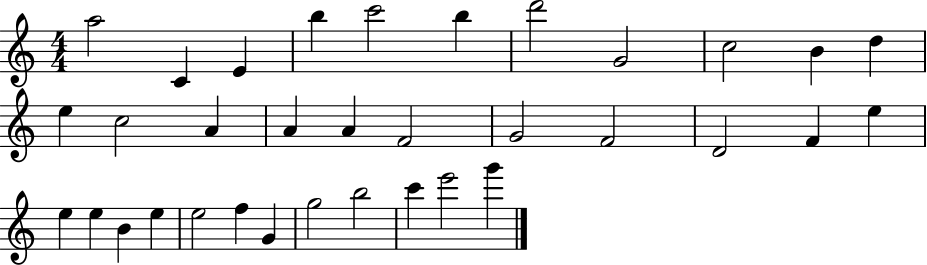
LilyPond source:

{
  \clef treble
  \numericTimeSignature
  \time 4/4
  \key c \major
  a''2 c'4 e'4 | b''4 c'''2 b''4 | d'''2 g'2 | c''2 b'4 d''4 | \break e''4 c''2 a'4 | a'4 a'4 f'2 | g'2 f'2 | d'2 f'4 e''4 | \break e''4 e''4 b'4 e''4 | e''2 f''4 g'4 | g''2 b''2 | c'''4 e'''2 g'''4 | \break \bar "|."
}